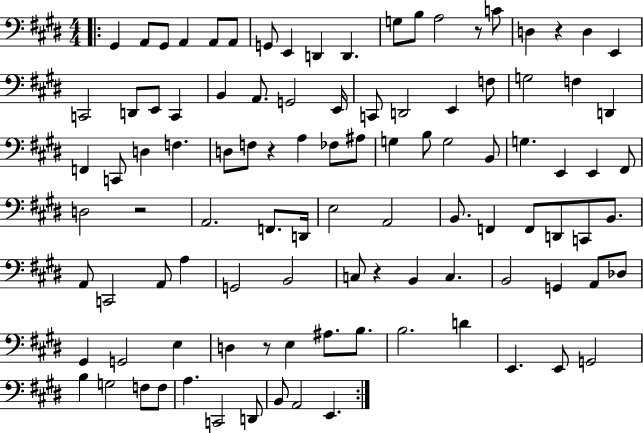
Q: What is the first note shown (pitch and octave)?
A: G#2